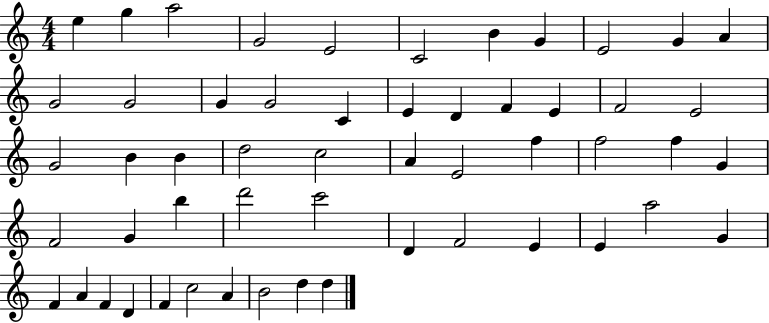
X:1
T:
M:4/4
L:1/8
K:C
e2 g2 a4 | G4 E4 | C4 B2 G2 | E4 G2 A2 |
G4 G4 | G2 G4 C2 | E2 D2 F2 E2 | F4 E4 |
G4 B2 B2 | d4 c4 | A2 E4 f2 | f4 f2 G2 |
F4 G2 b2 | d'4 c'4 | D2 F4 E2 | E2 a4 G2 |
F2 A2 F2 D2 | F2 c4 A2 | B4 d2 d2 |]